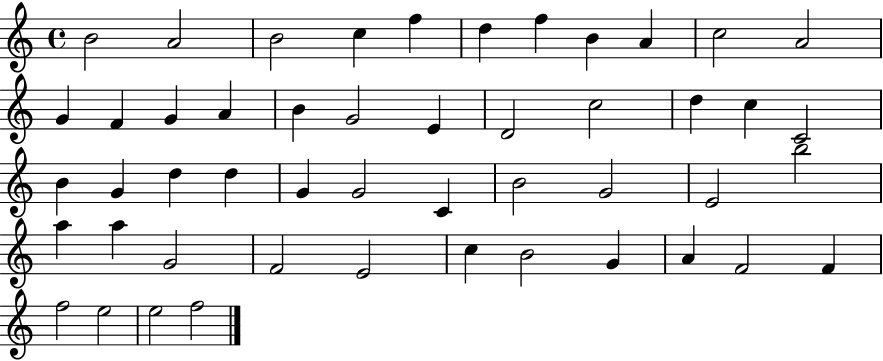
{
  \clef treble
  \time 4/4
  \defaultTimeSignature
  \key c \major
  b'2 a'2 | b'2 c''4 f''4 | d''4 f''4 b'4 a'4 | c''2 a'2 | \break g'4 f'4 g'4 a'4 | b'4 g'2 e'4 | d'2 c''2 | d''4 c''4 c'2 | \break b'4 g'4 d''4 d''4 | g'4 g'2 c'4 | b'2 g'2 | e'2 b''2 | \break a''4 a''4 g'2 | f'2 e'2 | c''4 b'2 g'4 | a'4 f'2 f'4 | \break f''2 e''2 | e''2 f''2 | \bar "|."
}